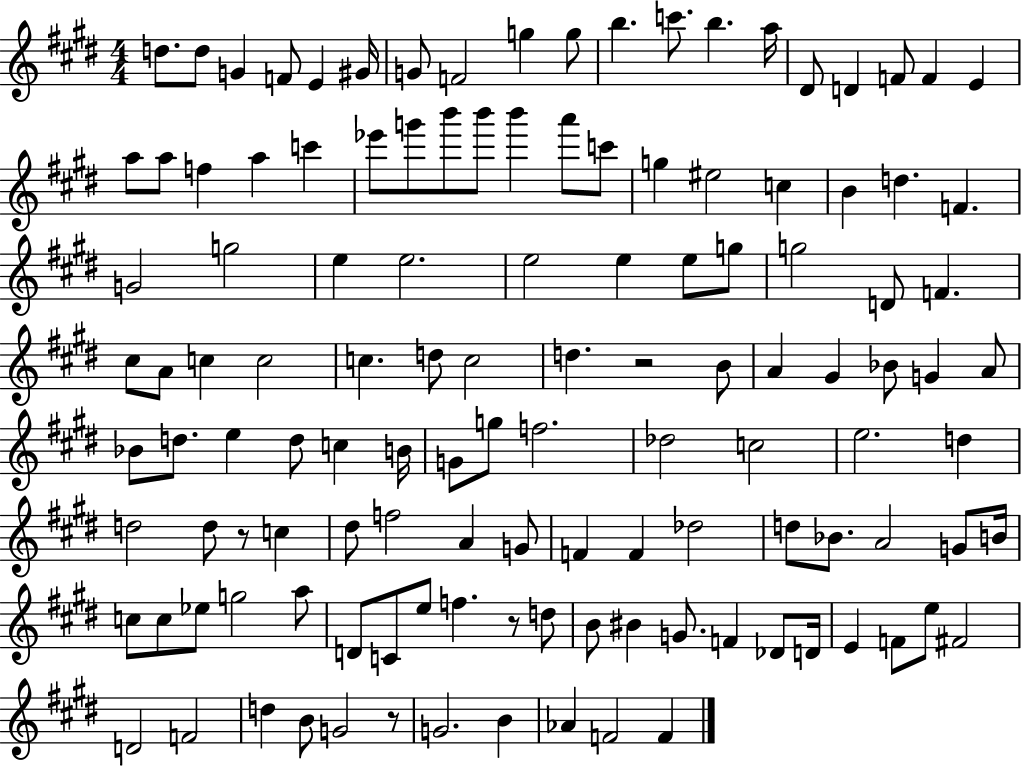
{
  \clef treble
  \numericTimeSignature
  \time 4/4
  \key e \major
  d''8. d''8 g'4 f'8 e'4 gis'16 | g'8 f'2 g''4 g''8 | b''4. c'''8. b''4. a''16 | dis'8 d'4 f'8 f'4 e'4 | \break a''8 a''8 f''4 a''4 c'''4 | ees'''8 g'''8 b'''8 b'''8 b'''4 a'''8 c'''8 | g''4 eis''2 c''4 | b'4 d''4. f'4. | \break g'2 g''2 | e''4 e''2. | e''2 e''4 e''8 g''8 | g''2 d'8 f'4. | \break cis''8 a'8 c''4 c''2 | c''4. d''8 c''2 | d''4. r2 b'8 | a'4 gis'4 bes'8 g'4 a'8 | \break bes'8 d''8. e''4 d''8 c''4 b'16 | g'8 g''8 f''2. | des''2 c''2 | e''2. d''4 | \break d''2 d''8 r8 c''4 | dis''8 f''2 a'4 g'8 | f'4 f'4 des''2 | d''8 bes'8. a'2 g'8 b'16 | \break c''8 c''8 ees''8 g''2 a''8 | d'8 c'8 e''8 f''4. r8 d''8 | b'8 bis'4 g'8. f'4 des'8 d'16 | e'4 f'8 e''8 fis'2 | \break d'2 f'2 | d''4 b'8 g'2 r8 | g'2. b'4 | aes'4 f'2 f'4 | \break \bar "|."
}